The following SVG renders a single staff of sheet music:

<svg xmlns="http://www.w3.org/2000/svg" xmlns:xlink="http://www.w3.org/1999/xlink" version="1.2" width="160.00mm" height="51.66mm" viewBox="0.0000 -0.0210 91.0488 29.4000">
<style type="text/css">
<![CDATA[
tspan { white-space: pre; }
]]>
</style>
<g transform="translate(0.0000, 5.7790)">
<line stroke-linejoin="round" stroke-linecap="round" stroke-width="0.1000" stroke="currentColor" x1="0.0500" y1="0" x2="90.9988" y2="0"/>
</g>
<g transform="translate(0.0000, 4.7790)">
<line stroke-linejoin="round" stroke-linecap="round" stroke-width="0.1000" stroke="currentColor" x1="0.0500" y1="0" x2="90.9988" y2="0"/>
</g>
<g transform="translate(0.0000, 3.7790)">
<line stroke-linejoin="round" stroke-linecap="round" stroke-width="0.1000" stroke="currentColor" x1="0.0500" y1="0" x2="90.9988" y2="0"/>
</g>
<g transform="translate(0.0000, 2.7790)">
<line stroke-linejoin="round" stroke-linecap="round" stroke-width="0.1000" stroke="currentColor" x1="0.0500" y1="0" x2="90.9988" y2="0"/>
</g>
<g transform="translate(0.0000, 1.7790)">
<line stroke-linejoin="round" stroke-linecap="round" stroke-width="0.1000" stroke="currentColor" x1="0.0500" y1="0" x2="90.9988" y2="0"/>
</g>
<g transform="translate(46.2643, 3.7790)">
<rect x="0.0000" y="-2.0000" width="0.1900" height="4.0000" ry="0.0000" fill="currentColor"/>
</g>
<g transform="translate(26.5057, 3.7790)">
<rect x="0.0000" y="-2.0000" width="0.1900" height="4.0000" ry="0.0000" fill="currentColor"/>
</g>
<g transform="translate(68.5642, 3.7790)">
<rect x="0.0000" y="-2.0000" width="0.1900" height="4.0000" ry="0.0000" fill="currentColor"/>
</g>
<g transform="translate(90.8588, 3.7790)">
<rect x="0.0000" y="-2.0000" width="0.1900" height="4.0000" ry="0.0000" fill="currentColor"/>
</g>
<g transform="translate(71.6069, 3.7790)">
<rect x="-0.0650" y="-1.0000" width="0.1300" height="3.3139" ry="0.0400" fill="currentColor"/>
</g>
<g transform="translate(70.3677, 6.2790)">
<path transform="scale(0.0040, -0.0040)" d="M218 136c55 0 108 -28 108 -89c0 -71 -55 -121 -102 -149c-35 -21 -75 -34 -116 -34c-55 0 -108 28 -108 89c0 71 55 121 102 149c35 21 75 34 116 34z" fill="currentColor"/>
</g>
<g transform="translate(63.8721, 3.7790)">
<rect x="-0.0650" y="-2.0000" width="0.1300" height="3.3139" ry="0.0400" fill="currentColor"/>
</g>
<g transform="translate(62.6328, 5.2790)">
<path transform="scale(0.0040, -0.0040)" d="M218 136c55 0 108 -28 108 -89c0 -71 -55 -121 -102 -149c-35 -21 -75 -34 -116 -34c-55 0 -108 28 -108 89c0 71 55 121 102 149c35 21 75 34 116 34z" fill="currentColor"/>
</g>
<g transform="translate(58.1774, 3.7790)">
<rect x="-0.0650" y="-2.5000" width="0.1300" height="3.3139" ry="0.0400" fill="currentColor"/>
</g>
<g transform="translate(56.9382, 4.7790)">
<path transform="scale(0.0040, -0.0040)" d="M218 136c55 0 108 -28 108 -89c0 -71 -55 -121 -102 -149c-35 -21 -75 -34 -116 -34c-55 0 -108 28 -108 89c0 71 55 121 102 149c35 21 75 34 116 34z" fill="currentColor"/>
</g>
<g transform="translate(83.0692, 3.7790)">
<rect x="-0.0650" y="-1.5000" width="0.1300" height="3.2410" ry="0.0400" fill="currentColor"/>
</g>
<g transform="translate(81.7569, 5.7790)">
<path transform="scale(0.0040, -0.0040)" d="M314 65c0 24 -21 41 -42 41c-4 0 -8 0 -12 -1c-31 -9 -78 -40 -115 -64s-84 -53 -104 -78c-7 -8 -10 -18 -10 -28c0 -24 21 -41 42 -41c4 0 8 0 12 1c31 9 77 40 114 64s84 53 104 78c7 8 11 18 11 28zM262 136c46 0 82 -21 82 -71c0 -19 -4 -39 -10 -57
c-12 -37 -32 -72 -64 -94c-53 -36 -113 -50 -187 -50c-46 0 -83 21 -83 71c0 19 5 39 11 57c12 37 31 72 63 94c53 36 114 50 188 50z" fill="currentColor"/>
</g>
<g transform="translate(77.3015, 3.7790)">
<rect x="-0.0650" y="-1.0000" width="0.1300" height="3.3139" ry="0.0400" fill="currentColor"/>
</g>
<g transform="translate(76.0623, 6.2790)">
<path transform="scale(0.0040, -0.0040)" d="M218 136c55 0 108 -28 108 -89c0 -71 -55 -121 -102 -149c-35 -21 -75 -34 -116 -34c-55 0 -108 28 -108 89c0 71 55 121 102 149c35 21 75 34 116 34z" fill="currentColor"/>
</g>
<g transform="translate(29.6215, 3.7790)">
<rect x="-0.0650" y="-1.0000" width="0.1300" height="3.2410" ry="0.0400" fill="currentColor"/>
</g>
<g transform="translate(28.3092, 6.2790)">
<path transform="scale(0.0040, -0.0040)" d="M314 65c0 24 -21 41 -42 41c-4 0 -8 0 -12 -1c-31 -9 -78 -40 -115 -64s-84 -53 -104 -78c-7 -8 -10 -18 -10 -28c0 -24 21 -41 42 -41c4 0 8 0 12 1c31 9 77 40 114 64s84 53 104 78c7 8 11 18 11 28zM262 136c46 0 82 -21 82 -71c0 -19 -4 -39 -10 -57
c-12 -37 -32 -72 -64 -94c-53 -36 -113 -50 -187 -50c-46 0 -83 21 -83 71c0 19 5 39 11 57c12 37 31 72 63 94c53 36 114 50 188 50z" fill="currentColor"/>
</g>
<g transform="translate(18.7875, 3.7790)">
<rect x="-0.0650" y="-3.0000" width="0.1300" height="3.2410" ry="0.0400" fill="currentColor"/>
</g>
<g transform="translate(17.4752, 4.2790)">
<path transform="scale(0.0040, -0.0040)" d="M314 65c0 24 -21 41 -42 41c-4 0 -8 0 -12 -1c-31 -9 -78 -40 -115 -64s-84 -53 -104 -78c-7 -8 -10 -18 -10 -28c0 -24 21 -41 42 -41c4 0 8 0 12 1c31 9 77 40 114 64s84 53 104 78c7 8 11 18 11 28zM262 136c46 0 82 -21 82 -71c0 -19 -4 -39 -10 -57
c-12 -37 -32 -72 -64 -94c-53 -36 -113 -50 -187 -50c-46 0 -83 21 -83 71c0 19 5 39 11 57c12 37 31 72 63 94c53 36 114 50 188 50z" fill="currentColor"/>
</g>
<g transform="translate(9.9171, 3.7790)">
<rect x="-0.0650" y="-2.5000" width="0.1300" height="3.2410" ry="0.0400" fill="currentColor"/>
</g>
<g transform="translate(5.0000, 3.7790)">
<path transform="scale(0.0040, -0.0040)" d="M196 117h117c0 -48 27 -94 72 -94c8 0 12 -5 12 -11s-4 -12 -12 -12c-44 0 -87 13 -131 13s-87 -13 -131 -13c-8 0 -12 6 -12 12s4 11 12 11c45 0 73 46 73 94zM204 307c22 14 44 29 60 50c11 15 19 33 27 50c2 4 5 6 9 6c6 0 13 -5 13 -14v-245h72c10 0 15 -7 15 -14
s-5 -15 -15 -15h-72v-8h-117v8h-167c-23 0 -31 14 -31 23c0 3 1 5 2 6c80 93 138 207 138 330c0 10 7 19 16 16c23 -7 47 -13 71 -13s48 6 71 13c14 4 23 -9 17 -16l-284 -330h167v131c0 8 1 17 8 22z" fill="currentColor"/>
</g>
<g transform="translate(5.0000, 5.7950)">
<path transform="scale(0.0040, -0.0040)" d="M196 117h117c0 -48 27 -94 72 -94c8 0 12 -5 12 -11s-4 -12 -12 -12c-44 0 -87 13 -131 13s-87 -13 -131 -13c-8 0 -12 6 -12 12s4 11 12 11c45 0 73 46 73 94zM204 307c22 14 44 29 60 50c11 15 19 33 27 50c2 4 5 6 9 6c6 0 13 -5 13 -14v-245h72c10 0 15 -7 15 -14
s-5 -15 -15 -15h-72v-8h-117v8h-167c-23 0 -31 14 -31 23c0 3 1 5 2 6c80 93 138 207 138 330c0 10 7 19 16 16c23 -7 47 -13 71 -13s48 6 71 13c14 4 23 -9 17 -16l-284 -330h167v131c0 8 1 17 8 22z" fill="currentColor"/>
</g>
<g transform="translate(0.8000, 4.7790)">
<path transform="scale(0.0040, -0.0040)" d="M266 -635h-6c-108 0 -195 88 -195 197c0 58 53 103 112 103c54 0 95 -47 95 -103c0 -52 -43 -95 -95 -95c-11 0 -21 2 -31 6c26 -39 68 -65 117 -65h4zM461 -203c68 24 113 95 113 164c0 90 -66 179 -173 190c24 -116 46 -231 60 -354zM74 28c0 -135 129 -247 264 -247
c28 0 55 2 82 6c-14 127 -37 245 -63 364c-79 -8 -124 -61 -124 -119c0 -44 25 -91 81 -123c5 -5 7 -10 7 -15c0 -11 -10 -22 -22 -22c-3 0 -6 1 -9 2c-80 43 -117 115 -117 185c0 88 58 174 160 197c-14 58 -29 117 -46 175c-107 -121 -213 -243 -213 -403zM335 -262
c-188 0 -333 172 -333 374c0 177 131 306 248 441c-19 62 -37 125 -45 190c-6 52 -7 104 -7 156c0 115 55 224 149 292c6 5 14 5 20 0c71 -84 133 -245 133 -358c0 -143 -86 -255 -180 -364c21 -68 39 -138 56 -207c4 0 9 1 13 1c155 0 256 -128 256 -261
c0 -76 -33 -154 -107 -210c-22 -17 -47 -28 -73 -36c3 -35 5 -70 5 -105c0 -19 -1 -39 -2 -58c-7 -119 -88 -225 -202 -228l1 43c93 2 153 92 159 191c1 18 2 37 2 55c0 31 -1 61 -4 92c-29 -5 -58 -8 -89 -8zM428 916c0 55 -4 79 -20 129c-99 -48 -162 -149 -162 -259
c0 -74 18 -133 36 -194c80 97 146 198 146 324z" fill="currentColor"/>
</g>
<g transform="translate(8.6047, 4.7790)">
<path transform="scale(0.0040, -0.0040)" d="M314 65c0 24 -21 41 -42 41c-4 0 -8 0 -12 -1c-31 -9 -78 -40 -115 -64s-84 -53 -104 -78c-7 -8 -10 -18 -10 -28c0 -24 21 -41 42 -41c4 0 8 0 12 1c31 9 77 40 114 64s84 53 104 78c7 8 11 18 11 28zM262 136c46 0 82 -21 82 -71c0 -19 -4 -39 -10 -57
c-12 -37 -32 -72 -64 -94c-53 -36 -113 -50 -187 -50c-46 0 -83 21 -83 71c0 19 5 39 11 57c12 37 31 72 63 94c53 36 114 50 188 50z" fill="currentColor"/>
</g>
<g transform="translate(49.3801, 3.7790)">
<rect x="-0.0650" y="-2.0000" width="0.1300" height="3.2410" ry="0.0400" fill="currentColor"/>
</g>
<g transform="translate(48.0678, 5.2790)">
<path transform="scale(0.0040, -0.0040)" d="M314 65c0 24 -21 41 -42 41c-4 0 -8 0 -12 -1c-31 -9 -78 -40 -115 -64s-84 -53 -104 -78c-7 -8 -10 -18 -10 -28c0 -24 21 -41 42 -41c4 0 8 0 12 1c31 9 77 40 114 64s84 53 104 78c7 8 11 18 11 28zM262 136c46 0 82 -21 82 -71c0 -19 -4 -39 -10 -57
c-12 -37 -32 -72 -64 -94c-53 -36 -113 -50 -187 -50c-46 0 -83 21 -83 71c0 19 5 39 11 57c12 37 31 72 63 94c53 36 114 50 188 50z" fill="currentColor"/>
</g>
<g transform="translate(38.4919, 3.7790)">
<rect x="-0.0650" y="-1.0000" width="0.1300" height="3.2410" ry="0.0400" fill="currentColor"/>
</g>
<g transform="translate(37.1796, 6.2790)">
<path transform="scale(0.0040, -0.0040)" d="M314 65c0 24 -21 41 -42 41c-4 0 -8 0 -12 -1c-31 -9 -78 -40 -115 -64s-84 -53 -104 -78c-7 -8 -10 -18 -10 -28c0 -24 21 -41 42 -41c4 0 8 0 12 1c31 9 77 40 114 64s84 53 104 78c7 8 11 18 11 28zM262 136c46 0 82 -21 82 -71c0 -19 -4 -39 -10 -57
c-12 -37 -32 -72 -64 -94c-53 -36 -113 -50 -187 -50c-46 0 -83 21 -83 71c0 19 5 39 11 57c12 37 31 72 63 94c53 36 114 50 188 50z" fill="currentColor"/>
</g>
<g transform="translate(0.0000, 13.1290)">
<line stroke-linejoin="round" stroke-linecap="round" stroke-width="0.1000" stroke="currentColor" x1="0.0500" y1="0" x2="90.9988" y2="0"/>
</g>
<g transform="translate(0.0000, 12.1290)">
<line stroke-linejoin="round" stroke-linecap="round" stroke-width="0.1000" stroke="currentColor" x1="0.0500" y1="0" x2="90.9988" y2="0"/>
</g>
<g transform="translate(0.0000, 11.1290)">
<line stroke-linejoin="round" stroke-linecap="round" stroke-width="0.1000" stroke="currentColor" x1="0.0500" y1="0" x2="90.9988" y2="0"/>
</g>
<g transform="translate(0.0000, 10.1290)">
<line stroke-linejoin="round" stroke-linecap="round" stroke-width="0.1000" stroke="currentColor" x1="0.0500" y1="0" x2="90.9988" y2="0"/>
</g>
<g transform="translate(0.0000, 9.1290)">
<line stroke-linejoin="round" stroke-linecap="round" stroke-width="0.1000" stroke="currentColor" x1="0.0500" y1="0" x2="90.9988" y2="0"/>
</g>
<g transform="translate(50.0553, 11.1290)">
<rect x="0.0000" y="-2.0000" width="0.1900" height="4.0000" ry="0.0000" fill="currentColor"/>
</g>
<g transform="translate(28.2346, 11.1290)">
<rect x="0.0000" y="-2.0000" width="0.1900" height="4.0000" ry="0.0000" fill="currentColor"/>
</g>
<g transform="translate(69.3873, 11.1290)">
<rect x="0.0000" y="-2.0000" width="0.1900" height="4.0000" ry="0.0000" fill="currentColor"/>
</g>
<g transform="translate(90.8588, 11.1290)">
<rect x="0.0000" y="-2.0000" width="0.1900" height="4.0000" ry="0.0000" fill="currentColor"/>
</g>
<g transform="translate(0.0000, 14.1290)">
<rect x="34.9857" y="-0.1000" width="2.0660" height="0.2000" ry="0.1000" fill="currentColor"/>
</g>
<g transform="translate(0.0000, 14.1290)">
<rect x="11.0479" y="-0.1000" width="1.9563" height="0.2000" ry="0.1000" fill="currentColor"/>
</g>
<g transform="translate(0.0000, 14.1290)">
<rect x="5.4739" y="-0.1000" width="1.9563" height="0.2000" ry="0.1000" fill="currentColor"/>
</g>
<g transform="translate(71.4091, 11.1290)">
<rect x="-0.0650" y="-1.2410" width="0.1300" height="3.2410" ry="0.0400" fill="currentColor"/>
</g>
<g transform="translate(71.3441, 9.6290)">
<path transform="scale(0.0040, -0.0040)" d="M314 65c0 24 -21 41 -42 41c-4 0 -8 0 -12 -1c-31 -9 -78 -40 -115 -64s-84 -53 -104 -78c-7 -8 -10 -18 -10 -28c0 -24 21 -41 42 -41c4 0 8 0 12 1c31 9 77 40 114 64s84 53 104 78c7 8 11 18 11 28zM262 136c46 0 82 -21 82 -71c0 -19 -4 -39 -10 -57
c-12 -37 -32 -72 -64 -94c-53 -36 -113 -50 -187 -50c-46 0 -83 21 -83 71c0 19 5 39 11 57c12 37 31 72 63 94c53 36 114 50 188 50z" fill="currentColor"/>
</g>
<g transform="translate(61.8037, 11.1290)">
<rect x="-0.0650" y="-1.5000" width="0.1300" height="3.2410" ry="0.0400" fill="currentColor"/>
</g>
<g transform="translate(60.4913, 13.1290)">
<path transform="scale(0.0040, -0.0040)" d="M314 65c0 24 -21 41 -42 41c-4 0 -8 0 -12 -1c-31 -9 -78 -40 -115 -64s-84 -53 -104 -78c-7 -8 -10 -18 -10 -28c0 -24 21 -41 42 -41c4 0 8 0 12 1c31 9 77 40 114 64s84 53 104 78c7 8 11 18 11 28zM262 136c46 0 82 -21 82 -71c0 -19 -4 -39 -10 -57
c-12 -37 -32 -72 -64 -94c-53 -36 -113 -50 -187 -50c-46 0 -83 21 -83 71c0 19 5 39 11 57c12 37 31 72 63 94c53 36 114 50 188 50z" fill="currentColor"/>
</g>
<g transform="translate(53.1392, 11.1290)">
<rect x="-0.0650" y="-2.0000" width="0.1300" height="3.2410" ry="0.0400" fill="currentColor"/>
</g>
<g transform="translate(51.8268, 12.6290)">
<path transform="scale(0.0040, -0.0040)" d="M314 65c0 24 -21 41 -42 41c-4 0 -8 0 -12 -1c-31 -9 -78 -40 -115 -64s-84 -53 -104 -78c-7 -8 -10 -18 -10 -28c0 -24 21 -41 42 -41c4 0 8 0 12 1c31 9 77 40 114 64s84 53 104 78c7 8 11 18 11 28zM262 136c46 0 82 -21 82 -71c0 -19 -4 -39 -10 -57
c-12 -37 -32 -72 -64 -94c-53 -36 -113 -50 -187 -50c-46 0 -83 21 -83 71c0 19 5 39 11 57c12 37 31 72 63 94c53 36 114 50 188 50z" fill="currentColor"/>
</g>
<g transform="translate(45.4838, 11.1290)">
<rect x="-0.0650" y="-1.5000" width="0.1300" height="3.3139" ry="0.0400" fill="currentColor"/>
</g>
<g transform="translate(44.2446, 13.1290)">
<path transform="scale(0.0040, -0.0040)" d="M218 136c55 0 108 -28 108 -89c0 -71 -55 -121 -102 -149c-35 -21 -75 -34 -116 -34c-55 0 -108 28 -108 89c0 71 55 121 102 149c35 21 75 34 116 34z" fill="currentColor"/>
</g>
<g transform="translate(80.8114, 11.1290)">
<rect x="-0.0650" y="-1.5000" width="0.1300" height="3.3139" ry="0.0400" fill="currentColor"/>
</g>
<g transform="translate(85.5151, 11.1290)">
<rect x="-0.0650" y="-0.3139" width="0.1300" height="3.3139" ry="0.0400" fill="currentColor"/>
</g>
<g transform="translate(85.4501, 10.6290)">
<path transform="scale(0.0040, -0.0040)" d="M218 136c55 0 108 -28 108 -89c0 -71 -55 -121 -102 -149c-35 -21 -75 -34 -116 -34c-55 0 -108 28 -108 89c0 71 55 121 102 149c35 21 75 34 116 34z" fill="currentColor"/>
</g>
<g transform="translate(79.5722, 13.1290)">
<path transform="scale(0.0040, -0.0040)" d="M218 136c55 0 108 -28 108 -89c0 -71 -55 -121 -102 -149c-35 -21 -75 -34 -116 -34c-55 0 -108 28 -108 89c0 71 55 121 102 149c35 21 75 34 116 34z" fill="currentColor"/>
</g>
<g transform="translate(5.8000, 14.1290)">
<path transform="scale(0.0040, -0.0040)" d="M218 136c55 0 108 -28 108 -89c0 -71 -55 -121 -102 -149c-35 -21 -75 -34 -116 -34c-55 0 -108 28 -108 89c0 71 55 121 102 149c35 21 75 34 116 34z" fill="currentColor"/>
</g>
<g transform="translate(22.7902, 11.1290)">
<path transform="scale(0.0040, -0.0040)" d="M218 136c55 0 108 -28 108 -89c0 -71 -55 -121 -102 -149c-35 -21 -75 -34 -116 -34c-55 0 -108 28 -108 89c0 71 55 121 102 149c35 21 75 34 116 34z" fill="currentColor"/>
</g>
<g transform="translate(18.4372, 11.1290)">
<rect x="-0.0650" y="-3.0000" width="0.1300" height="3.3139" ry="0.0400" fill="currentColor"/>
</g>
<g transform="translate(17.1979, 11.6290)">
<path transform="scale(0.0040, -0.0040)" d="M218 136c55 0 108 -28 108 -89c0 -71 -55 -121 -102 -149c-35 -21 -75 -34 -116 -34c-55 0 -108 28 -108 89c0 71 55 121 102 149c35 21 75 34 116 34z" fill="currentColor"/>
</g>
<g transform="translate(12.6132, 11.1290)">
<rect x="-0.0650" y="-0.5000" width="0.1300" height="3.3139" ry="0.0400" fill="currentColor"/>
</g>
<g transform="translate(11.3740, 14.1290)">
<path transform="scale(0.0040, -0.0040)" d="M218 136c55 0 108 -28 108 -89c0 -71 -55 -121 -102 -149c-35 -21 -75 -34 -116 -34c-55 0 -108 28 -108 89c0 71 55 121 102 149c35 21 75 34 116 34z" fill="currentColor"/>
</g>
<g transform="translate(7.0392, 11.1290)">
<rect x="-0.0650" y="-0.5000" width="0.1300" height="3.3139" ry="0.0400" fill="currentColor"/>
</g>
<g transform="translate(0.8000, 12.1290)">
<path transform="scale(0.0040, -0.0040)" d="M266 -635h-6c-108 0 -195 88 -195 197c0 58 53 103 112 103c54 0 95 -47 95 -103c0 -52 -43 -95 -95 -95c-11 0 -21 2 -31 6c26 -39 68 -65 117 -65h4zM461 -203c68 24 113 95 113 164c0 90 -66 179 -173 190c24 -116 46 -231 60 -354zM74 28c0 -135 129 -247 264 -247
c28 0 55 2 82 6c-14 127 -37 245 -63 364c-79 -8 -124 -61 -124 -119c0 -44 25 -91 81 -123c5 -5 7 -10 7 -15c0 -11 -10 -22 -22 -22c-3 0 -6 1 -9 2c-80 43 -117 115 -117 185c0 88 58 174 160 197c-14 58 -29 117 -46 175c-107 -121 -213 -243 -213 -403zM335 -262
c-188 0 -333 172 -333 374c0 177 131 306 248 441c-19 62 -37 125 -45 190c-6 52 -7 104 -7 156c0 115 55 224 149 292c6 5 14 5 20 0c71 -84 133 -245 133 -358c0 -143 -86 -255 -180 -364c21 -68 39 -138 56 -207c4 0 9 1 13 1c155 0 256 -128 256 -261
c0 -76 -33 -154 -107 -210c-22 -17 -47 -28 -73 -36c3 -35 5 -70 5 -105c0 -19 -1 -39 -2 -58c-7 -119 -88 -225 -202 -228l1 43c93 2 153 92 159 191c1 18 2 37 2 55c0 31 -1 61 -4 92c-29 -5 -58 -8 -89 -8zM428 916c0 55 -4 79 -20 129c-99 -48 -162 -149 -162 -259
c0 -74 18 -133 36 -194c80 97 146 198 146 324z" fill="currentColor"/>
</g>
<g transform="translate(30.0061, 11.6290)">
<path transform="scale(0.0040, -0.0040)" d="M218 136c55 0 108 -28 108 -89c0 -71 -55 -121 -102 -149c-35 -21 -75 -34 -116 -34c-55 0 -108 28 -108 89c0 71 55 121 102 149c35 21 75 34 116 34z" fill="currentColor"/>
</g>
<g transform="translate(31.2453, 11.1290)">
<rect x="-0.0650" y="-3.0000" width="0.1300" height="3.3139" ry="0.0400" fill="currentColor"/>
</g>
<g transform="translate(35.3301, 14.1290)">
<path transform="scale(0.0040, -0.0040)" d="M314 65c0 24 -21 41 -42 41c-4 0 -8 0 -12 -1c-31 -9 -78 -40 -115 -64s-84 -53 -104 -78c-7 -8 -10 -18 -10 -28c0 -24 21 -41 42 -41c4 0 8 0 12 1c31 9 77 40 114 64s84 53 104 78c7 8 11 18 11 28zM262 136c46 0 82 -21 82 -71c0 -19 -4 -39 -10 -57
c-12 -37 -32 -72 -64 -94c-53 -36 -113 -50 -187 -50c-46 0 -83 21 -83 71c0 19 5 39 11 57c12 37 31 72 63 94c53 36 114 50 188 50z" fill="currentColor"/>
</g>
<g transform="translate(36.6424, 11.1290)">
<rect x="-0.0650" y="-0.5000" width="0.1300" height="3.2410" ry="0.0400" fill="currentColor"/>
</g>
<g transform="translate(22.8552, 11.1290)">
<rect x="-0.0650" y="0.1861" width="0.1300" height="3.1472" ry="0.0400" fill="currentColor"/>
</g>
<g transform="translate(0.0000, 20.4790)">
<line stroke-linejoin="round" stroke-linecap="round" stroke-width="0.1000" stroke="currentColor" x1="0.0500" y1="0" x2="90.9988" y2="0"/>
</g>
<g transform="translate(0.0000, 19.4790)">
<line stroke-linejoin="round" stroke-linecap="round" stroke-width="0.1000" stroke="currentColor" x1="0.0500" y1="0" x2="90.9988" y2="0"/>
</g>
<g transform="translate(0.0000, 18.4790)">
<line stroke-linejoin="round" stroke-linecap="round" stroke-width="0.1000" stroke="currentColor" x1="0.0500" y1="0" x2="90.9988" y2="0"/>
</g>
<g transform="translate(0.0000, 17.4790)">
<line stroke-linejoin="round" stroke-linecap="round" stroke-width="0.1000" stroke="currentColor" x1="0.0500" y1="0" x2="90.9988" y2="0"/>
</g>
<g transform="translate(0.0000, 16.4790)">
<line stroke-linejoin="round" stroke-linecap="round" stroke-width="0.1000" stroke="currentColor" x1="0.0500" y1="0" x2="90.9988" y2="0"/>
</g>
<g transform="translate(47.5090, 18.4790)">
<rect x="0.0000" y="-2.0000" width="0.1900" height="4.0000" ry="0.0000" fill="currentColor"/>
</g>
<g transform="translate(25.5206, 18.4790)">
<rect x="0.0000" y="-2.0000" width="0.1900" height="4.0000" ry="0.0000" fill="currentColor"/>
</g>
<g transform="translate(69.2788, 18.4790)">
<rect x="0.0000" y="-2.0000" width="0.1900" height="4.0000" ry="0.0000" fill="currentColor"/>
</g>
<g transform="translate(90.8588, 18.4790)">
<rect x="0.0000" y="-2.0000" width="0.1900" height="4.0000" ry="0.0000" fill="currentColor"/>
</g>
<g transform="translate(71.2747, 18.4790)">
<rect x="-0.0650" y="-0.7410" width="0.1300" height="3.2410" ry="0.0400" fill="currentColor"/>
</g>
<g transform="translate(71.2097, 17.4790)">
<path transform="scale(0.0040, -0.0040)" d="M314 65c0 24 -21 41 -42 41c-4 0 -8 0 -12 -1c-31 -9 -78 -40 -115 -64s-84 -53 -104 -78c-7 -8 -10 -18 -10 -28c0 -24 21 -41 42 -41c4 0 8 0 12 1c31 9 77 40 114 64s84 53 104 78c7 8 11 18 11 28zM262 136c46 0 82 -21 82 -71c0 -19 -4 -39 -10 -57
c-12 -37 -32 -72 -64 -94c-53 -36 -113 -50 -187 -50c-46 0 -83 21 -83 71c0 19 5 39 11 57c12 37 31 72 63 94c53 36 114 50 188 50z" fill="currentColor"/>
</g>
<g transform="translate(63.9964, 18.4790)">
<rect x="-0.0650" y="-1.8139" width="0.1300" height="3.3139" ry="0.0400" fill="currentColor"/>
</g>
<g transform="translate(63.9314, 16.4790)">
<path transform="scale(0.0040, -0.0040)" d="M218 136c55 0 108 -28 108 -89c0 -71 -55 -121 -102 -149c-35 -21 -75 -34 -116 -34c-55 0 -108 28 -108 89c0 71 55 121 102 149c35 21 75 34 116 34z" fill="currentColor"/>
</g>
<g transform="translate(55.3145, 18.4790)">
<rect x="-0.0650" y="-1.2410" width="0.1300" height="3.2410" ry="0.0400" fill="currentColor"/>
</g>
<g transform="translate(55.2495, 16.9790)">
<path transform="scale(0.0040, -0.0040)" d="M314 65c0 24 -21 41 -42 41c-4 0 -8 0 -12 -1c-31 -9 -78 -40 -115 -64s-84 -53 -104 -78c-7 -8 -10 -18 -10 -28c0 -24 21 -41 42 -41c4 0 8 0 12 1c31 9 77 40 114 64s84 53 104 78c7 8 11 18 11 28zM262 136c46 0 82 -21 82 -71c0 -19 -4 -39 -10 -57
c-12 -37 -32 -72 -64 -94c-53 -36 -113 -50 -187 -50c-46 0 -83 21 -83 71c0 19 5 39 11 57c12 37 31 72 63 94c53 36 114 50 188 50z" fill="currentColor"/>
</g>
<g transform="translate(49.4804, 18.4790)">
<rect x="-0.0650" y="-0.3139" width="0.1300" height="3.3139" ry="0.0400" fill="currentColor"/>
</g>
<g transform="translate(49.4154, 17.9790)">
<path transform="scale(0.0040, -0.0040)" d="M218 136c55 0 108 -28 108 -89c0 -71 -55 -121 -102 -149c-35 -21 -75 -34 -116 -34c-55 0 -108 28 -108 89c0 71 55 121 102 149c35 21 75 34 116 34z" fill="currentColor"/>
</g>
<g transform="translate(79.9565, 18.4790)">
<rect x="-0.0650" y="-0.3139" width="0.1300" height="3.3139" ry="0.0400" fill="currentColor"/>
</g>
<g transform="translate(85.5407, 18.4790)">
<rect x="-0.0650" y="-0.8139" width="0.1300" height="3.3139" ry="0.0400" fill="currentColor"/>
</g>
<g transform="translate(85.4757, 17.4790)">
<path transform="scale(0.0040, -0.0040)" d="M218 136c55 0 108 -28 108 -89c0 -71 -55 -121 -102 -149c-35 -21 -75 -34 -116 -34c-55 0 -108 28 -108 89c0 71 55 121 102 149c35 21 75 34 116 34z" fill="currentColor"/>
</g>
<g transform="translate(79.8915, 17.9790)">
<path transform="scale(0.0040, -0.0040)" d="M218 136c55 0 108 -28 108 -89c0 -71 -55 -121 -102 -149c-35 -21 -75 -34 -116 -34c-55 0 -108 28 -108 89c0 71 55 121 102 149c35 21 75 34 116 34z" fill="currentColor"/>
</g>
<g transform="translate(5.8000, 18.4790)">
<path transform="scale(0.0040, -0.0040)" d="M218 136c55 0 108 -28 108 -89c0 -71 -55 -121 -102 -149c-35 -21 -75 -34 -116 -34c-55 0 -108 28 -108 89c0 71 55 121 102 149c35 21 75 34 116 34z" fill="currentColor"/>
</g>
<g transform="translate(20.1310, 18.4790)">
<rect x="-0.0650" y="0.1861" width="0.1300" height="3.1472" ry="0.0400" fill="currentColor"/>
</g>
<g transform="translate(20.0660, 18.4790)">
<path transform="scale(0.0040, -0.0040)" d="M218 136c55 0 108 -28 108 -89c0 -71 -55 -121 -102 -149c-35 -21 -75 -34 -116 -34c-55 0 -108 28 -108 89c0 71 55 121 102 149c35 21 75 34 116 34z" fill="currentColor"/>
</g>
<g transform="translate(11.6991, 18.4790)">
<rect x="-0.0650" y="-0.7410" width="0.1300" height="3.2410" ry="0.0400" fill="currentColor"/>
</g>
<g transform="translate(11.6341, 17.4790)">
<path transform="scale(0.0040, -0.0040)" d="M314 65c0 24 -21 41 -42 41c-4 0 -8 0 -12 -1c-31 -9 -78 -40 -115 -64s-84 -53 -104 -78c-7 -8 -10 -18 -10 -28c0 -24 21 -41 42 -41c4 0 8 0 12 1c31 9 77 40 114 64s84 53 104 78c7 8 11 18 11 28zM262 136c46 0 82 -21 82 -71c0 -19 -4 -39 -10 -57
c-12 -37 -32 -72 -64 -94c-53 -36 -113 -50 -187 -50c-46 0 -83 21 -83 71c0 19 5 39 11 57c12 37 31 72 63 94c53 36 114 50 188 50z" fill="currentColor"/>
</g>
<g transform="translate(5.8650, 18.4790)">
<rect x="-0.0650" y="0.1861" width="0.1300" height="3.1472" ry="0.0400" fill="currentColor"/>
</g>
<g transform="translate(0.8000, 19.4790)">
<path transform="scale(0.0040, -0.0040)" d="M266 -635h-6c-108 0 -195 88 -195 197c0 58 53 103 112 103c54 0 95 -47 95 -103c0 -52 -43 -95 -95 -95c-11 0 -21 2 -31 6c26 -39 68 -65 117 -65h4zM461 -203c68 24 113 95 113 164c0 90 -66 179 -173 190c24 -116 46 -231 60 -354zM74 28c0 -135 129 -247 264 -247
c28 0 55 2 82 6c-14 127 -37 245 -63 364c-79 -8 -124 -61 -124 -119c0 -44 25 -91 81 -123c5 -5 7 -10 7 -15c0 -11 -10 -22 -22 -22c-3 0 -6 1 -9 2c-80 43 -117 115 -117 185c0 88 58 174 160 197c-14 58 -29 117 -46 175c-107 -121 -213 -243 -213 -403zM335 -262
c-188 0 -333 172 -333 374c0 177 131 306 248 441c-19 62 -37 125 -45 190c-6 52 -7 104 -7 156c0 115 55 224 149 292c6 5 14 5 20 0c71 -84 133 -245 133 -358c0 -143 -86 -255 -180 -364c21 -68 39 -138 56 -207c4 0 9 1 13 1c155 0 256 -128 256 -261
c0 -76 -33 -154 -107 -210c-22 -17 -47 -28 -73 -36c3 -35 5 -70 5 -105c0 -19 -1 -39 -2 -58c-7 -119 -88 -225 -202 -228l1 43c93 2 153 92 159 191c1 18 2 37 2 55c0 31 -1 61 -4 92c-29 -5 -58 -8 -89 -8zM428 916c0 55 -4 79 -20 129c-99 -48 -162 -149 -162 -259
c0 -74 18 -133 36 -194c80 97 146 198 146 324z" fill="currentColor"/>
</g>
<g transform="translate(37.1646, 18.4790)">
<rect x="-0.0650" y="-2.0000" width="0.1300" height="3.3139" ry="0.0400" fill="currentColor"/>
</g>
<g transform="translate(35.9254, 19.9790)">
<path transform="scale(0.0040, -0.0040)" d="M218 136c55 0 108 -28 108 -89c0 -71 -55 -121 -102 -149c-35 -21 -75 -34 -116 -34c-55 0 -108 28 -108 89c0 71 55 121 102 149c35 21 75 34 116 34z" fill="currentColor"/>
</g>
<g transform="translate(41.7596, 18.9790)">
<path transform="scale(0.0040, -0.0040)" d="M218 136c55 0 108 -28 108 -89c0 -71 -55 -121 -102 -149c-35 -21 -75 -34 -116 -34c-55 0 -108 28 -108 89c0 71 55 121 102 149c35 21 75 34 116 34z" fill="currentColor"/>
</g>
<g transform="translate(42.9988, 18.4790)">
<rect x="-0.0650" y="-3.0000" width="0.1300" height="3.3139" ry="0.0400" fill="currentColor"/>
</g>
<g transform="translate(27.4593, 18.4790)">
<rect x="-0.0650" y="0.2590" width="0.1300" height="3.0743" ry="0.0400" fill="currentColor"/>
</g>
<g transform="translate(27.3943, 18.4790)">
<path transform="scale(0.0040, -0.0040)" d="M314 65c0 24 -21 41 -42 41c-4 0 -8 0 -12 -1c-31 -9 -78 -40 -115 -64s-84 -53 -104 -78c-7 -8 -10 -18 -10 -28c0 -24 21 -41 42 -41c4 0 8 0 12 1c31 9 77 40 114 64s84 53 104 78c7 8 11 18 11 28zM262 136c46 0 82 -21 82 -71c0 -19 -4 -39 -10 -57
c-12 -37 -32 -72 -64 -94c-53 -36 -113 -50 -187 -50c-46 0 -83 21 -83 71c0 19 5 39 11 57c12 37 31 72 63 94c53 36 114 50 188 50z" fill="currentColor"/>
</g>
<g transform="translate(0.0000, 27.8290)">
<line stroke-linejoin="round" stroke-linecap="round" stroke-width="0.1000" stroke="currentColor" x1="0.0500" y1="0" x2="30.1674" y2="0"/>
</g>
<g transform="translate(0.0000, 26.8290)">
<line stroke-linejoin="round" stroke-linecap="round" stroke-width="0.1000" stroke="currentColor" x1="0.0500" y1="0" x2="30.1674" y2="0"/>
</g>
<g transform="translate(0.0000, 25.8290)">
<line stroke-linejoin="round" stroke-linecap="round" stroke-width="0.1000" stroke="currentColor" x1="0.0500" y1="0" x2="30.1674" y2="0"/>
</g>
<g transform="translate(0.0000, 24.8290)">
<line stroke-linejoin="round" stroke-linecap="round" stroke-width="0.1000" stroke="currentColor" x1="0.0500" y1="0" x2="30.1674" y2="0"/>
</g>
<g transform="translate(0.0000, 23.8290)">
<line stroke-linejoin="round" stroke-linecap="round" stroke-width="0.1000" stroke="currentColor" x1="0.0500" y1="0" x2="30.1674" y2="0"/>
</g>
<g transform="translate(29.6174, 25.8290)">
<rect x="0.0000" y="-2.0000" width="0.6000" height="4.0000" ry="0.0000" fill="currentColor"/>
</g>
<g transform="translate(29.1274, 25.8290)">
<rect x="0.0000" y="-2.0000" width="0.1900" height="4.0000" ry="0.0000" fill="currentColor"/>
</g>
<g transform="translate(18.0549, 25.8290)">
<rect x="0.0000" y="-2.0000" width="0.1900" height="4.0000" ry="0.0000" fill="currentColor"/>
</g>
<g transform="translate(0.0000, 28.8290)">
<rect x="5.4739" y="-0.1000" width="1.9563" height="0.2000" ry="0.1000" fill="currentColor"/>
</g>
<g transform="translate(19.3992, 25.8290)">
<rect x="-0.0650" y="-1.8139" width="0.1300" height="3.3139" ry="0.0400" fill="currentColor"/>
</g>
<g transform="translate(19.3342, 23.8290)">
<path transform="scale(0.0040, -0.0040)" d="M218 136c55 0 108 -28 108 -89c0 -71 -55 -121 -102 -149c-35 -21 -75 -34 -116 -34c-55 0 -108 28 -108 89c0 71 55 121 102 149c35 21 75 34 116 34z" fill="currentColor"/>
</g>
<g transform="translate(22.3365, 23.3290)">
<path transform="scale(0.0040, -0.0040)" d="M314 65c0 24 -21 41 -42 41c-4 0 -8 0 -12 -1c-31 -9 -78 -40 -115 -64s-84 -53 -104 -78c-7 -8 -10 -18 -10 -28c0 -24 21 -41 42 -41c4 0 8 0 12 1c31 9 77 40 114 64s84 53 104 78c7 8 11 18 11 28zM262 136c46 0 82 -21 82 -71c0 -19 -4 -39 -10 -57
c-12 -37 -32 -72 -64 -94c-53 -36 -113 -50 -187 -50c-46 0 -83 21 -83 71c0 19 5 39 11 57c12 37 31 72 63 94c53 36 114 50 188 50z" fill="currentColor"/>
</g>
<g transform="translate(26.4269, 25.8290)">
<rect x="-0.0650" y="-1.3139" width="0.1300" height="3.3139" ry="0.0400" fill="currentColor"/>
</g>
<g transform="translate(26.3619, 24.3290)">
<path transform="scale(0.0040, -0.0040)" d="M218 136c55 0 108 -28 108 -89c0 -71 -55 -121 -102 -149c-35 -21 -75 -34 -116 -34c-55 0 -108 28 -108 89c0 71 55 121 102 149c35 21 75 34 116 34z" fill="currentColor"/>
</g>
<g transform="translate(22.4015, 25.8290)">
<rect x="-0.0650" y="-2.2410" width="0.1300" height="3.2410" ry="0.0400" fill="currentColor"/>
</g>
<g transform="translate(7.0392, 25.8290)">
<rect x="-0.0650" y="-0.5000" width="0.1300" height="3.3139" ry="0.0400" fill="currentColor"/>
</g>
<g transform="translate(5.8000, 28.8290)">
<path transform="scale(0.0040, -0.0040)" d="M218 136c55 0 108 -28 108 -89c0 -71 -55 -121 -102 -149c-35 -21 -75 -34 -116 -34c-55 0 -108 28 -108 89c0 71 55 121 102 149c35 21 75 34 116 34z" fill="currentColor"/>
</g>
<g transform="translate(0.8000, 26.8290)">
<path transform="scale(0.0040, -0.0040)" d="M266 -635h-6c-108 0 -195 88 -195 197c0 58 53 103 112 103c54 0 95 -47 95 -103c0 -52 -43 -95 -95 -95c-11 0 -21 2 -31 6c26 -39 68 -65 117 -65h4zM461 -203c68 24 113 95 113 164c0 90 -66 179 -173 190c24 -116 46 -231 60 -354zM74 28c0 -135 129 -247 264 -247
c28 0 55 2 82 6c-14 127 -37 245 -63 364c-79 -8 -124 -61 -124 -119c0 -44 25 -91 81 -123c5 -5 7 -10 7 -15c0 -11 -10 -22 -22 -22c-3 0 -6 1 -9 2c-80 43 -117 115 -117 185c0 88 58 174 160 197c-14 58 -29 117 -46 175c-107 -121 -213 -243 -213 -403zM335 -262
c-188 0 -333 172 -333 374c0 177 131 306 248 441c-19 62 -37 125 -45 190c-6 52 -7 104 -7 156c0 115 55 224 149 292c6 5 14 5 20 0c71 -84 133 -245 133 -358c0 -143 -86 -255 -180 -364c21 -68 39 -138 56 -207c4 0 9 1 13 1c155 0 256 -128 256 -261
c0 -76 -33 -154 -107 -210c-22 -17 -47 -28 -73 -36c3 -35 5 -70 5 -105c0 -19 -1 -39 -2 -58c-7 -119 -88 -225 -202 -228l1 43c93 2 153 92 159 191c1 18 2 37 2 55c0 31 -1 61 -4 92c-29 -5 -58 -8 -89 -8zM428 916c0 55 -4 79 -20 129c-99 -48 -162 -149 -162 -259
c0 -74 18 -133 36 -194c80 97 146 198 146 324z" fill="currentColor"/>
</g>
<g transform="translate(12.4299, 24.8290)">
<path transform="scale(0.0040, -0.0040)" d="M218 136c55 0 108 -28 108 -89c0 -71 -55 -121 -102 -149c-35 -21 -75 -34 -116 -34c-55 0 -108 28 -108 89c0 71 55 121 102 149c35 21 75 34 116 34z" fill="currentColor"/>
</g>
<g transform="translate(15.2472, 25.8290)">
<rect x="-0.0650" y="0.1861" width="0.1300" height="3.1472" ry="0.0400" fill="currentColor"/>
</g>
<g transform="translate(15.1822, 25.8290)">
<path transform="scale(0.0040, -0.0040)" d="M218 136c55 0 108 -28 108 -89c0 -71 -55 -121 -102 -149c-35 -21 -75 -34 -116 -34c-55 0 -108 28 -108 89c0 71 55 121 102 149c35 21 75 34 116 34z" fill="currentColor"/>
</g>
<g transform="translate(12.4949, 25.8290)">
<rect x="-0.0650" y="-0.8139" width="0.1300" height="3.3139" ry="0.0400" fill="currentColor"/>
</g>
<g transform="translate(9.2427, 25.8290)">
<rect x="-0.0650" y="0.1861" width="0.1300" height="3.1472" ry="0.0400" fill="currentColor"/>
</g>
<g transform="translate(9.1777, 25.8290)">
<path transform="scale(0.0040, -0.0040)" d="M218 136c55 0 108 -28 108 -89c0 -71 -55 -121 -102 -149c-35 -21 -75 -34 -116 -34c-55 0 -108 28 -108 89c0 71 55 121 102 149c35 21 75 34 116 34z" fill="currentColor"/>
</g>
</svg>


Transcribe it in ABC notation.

X:1
T:
M:4/4
L:1/8
K:C
G4 A4 | D4 D4 | F4 G2 F2 | D2 D2 E4 |
C2 C2 A2 B2 | A2 C4 E2 | F4 E4 | e4 E2 c2 |
B2 d4 B2 | B4 F2 A2 | c2 e4 f2 | d4 c2 d2 |
C2 B2 d2 B2 | f2 g4 e2 |]